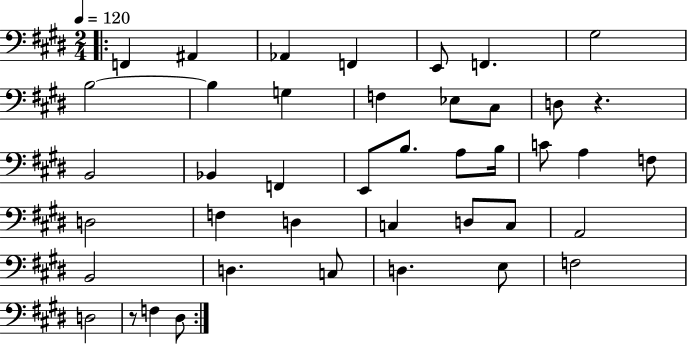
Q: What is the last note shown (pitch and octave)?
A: D#3